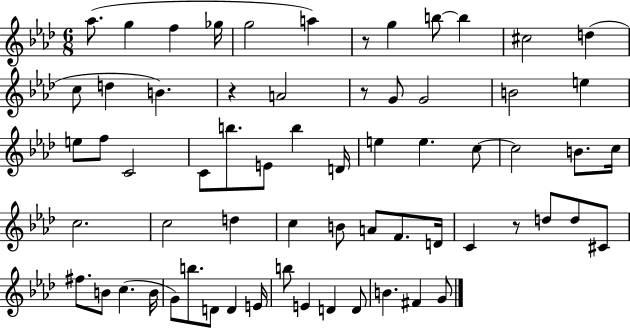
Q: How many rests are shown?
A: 4